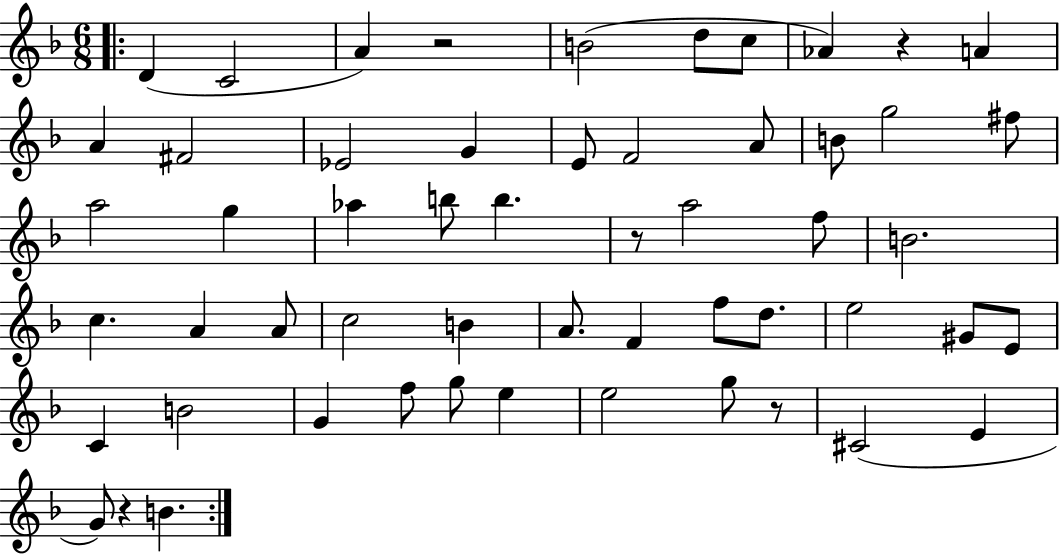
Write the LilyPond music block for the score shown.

{
  \clef treble
  \numericTimeSignature
  \time 6/8
  \key f \major
  \repeat volta 2 { \bar ".|:" d'4( c'2 | a'4) r2 | b'2( d''8 c''8 | aes'4) r4 a'4 | \break a'4 fis'2 | ees'2 g'4 | e'8 f'2 a'8 | b'8 g''2 fis''8 | \break a''2 g''4 | aes''4 b''8 b''4. | r8 a''2 f''8 | b'2. | \break c''4. a'4 a'8 | c''2 b'4 | a'8. f'4 f''8 d''8. | e''2 gis'8 e'8 | \break c'4 b'2 | g'4 f''8 g''8 e''4 | e''2 g''8 r8 | cis'2( e'4 | \break g'8) r4 b'4. | }
}